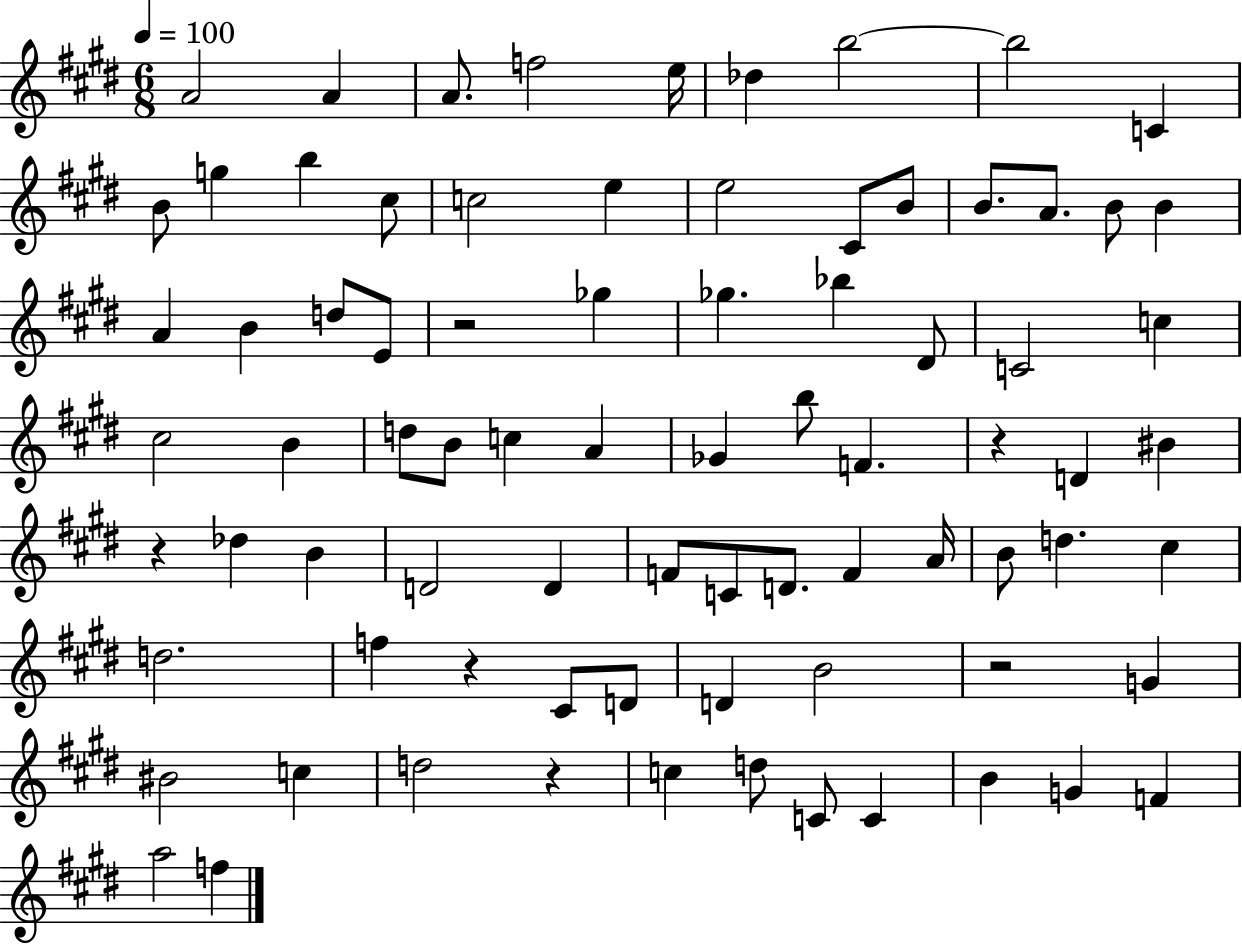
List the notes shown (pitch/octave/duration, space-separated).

A4/h A4/q A4/e. F5/h E5/s Db5/q B5/h B5/h C4/q B4/e G5/q B5/q C#5/e C5/h E5/q E5/h C#4/e B4/e B4/e. A4/e. B4/e B4/q A4/q B4/q D5/e E4/e R/h Gb5/q Gb5/q. Bb5/q D#4/e C4/h C5/q C#5/h B4/q D5/e B4/e C5/q A4/q Gb4/q B5/e F4/q. R/q D4/q B#4/q R/q Db5/q B4/q D4/h D4/q F4/e C4/e D4/e. F4/q A4/s B4/e D5/q. C#5/q D5/h. F5/q R/q C#4/e D4/e D4/q B4/h R/h G4/q B#4/h C5/q D5/h R/q C5/q D5/e C4/e C4/q B4/q G4/q F4/q A5/h F5/q